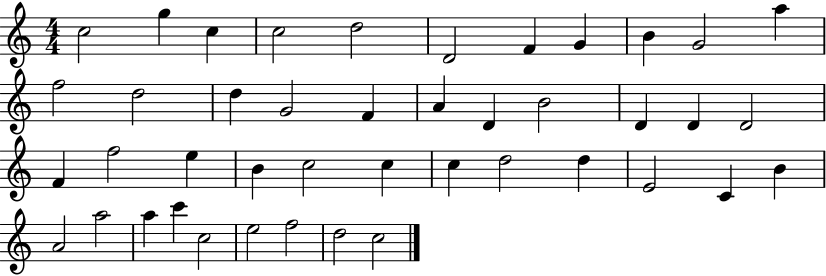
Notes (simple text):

C5/h G5/q C5/q C5/h D5/h D4/h F4/q G4/q B4/q G4/h A5/q F5/h D5/h D5/q G4/h F4/q A4/q D4/q B4/h D4/q D4/q D4/h F4/q F5/h E5/q B4/q C5/h C5/q C5/q D5/h D5/q E4/h C4/q B4/q A4/h A5/h A5/q C6/q C5/h E5/h F5/h D5/h C5/h